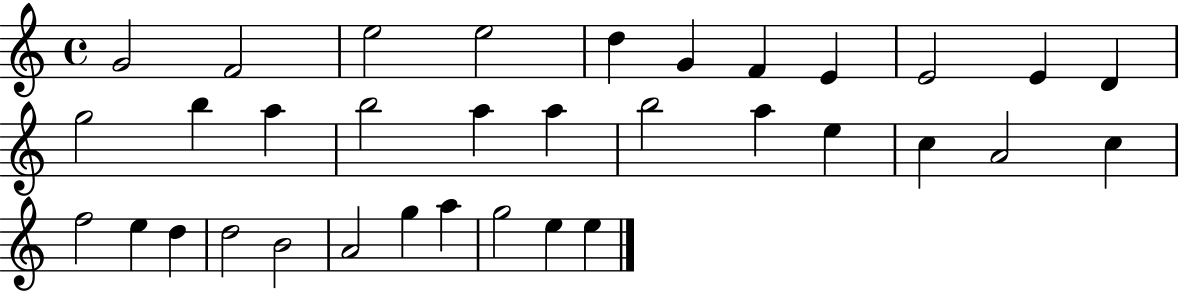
{
  \clef treble
  \time 4/4
  \defaultTimeSignature
  \key c \major
  g'2 f'2 | e''2 e''2 | d''4 g'4 f'4 e'4 | e'2 e'4 d'4 | \break g''2 b''4 a''4 | b''2 a''4 a''4 | b''2 a''4 e''4 | c''4 a'2 c''4 | \break f''2 e''4 d''4 | d''2 b'2 | a'2 g''4 a''4 | g''2 e''4 e''4 | \break \bar "|."
}